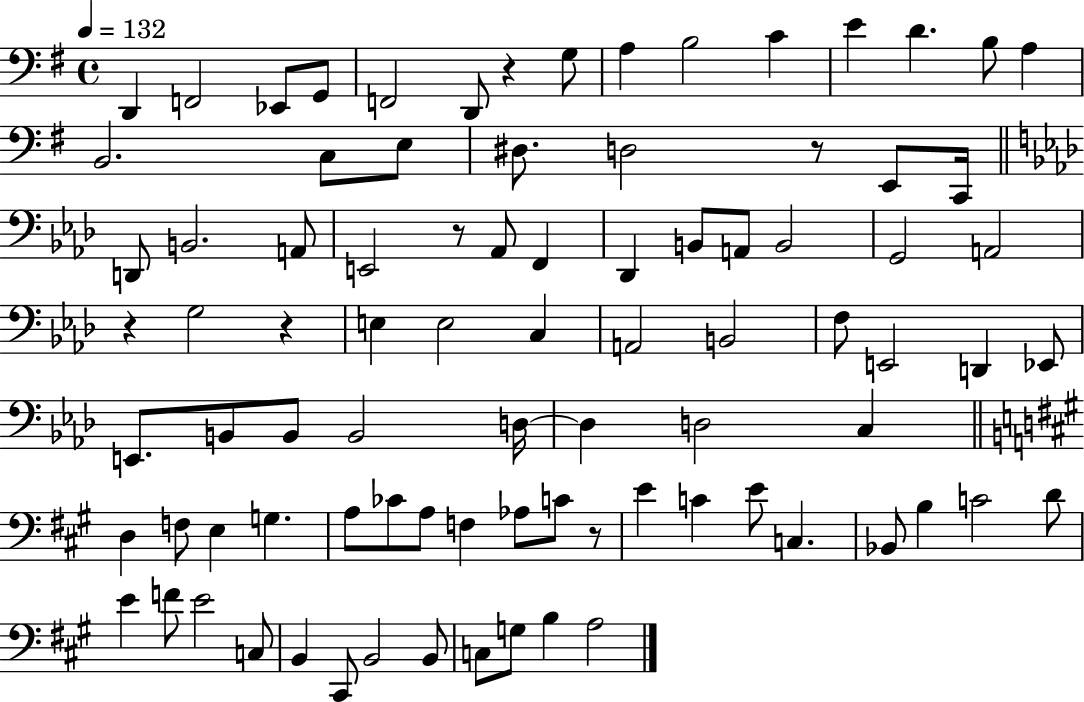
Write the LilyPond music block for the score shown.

{
  \clef bass
  \time 4/4
  \defaultTimeSignature
  \key g \major
  \tempo 4 = 132
  d,4 f,2 ees,8 g,8 | f,2 d,8 r4 g8 | a4 b2 c'4 | e'4 d'4. b8 a4 | \break b,2. c8 e8 | dis8. d2 r8 e,8 c,16 | \bar "||" \break \key f \minor d,8 b,2. a,8 | e,2 r8 aes,8 f,4 | des,4 b,8 a,8 b,2 | g,2 a,2 | \break r4 g2 r4 | e4 e2 c4 | a,2 b,2 | f8 e,2 d,4 ees,8 | \break e,8. b,8 b,8 b,2 d16~ | d4 d2 c4 | \bar "||" \break \key a \major d4 f8 e4 g4. | a8 ces'8 a8 f4 aes8 c'8 r8 | e'4 c'4 e'8 c4. | bes,8 b4 c'2 d'8 | \break e'4 f'8 e'2 c8 | b,4 cis,8 b,2 b,8 | c8 g8 b4 a2 | \bar "|."
}